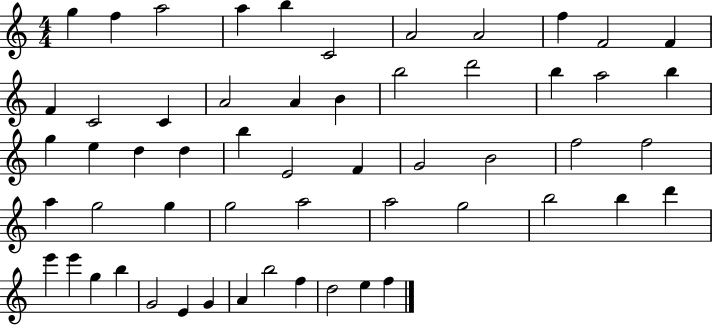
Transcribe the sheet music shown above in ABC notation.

X:1
T:
M:4/4
L:1/8
K:C
g2 f2 a4 | a2 b2 C4 | A4 A4 | f2 F4 F2 |
F2 C4 C2 | A4 A2 B2 | b4 d'4 | b2 a4 b2 |
g2 e2 d2 d2 | b2 E4 F2 | G4 B4 | f4 f4 |
a2 g4 g2 | g4 a4 | a4 g4 | b4 b2 d'2 |
e'2 e'2 g2 b2 | G4 E2 G2 | A2 b4 f2 | d4 e2 f2 |]